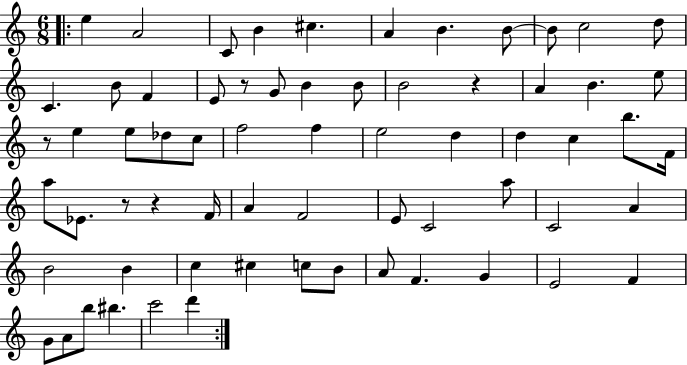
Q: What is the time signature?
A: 6/8